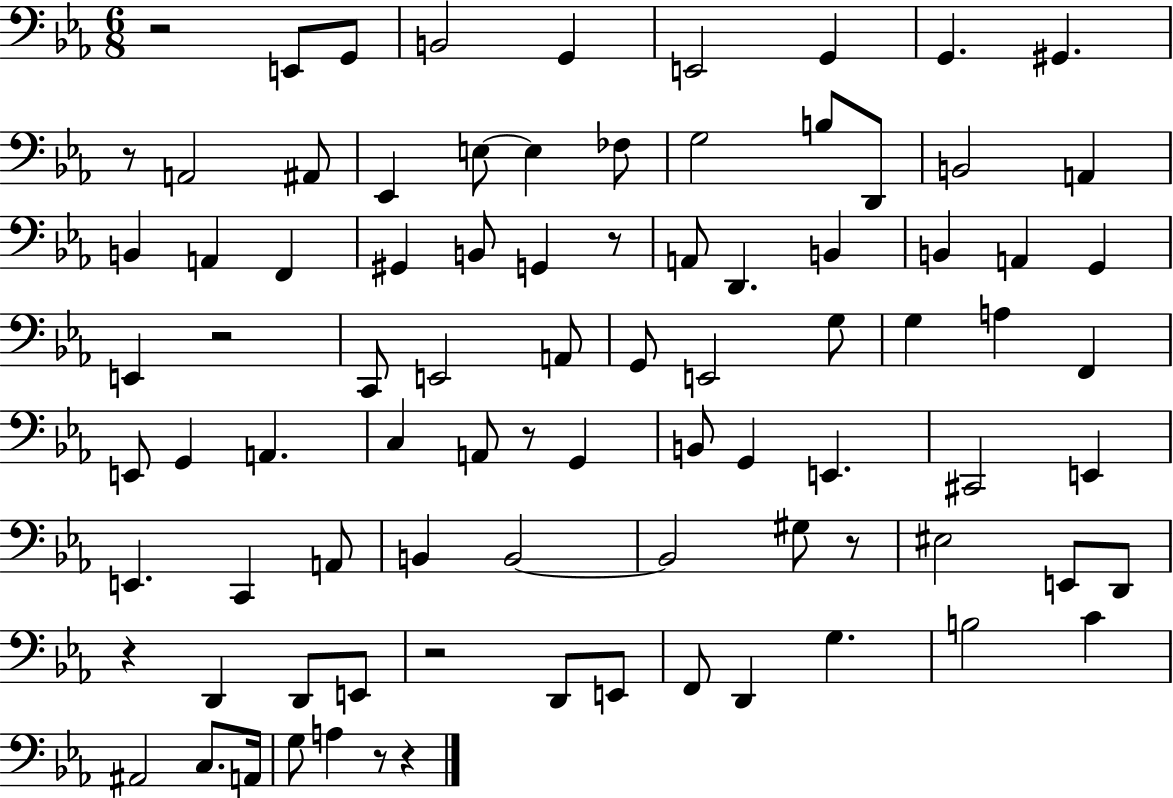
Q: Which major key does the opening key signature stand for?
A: Eb major